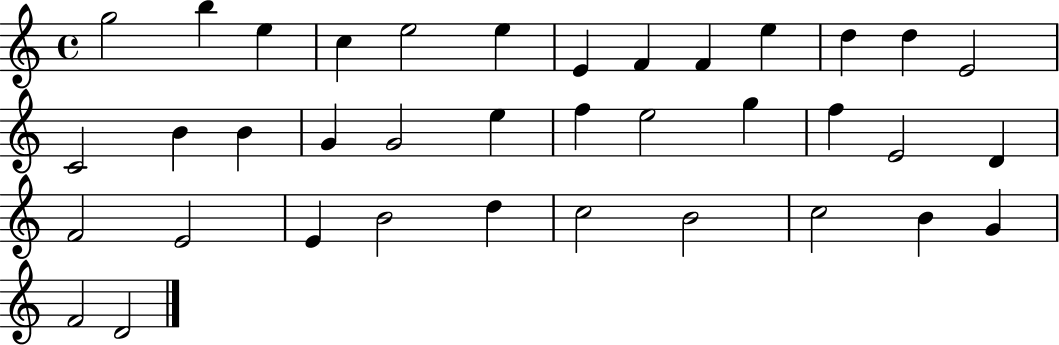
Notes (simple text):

G5/h B5/q E5/q C5/q E5/h E5/q E4/q F4/q F4/q E5/q D5/q D5/q E4/h C4/h B4/q B4/q G4/q G4/h E5/q F5/q E5/h G5/q F5/q E4/h D4/q F4/h E4/h E4/q B4/h D5/q C5/h B4/h C5/h B4/q G4/q F4/h D4/h